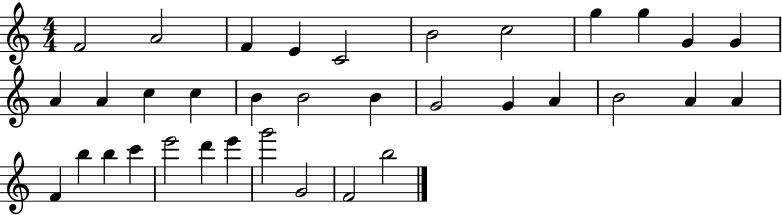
X:1
T:
M:4/4
L:1/8
K:C
F4 A4 | F2 E2 C4 | B4 c4 | g2 g2 G2 G2 |
A2 A2 c2 c2 | B2 B4 B2 | G4 G2 A2 | B4 A2 A2 |
F2 b2 b2 c'2 | e'4 d'2 e'2 | g'4 G4 | F4 b4 |]